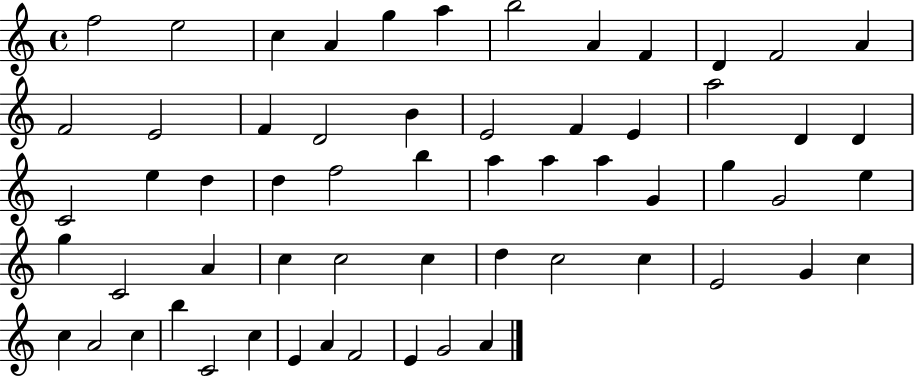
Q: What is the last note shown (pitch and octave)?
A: A4